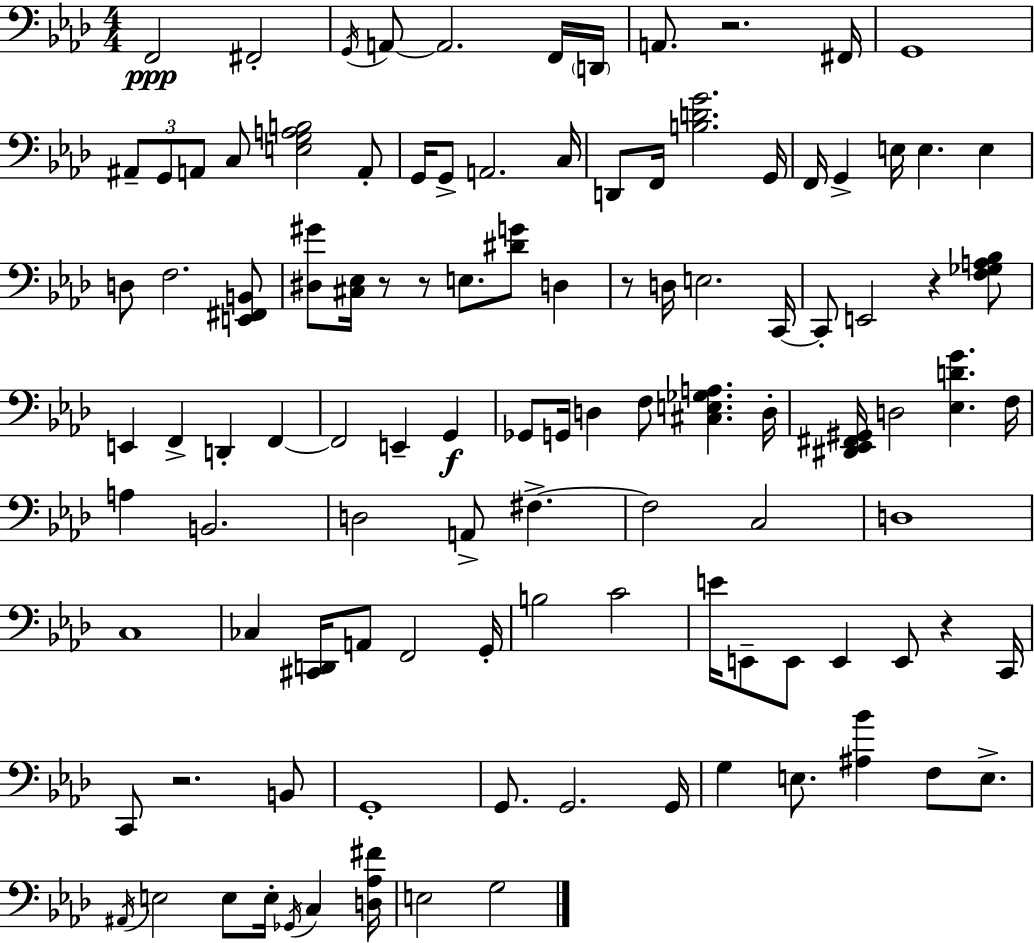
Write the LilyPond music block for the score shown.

{
  \clef bass
  \numericTimeSignature
  \time 4/4
  \key f \minor
  f,2\ppp fis,2-. | \acciaccatura { g,16 } a,8~ a,2. f,16 \parenthesize d,16 | a,8. r2. fis,16 | g,1 | \break \tuplet 3/2 { ais,8-- g,8 a,8 } c8 <e g a b>2 a,8-. | g,16 g,8-> a,2. c16 | d,8 f,16 <b d' g'>2. g,16 | f,16 g,4-> e16 e4. e4 | \break d8 f2. <e, fis, b,>8 | <dis gis'>8 <cis ees>16 r8 r8 e8. <dis' g'>8 d4 | r8 d16 e2. c,16~ | c,8-. e,2 r4 <f ges a bes>8 | \break e,4 f,4-> d,4-. f,4~ | f,2 e,4-- g,4\f | ges,8 g,16 d4 f8 <cis e ges a>4. d16-. | <dis, ees, fis, gis,>16 d2 <ees d' g'>4. f16 | \break a4 b,2. | d2 a,8-> fis4.->~ | fis2 c2 | d1 | \break c1 | ces4 <cis, d,>16 a,8 f,2 g,16-. | b2 c'2 | e'16 e,8-- e,8 e,4 e,8 r4 c,16 | \break c,8 r2. b,8 | g,1-. | g,8. g,2. g,16 | g4 e8. <ais bes'>4 f8 e8.-> | \break \acciaccatura { ais,16 } e2 e8 e16-. \acciaccatura { ges,16 } c4 <d aes fis'>16 | e2 g2 | \bar "|."
}